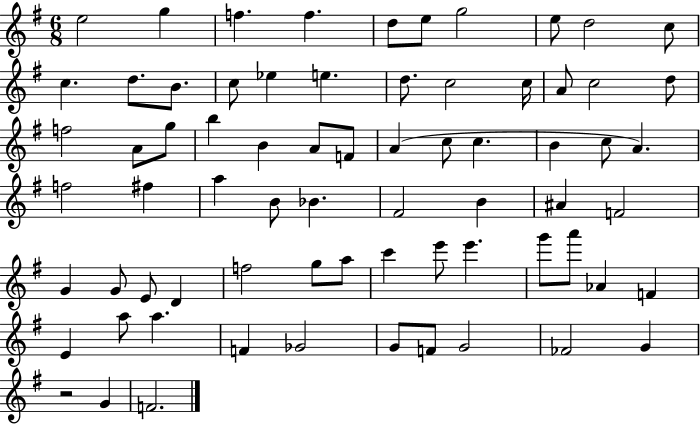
E5/h G5/q F5/q. F5/q. D5/e E5/e G5/h E5/e D5/h C5/e C5/q. D5/e. B4/e. C5/e Eb5/q E5/q. D5/e. C5/h C5/s A4/e C5/h D5/e F5/h A4/e G5/e B5/q B4/q A4/e F4/e A4/q C5/e C5/q. B4/q C5/e A4/q. F5/h F#5/q A5/q B4/e Bb4/q. F#4/h B4/q A#4/q F4/h G4/q G4/e E4/e D4/q F5/h G5/e A5/e C6/q E6/e E6/q. G6/e A6/e Ab4/q F4/q E4/q A5/e A5/q. F4/q Gb4/h G4/e F4/e G4/h Fb4/h G4/q R/h G4/q F4/h.